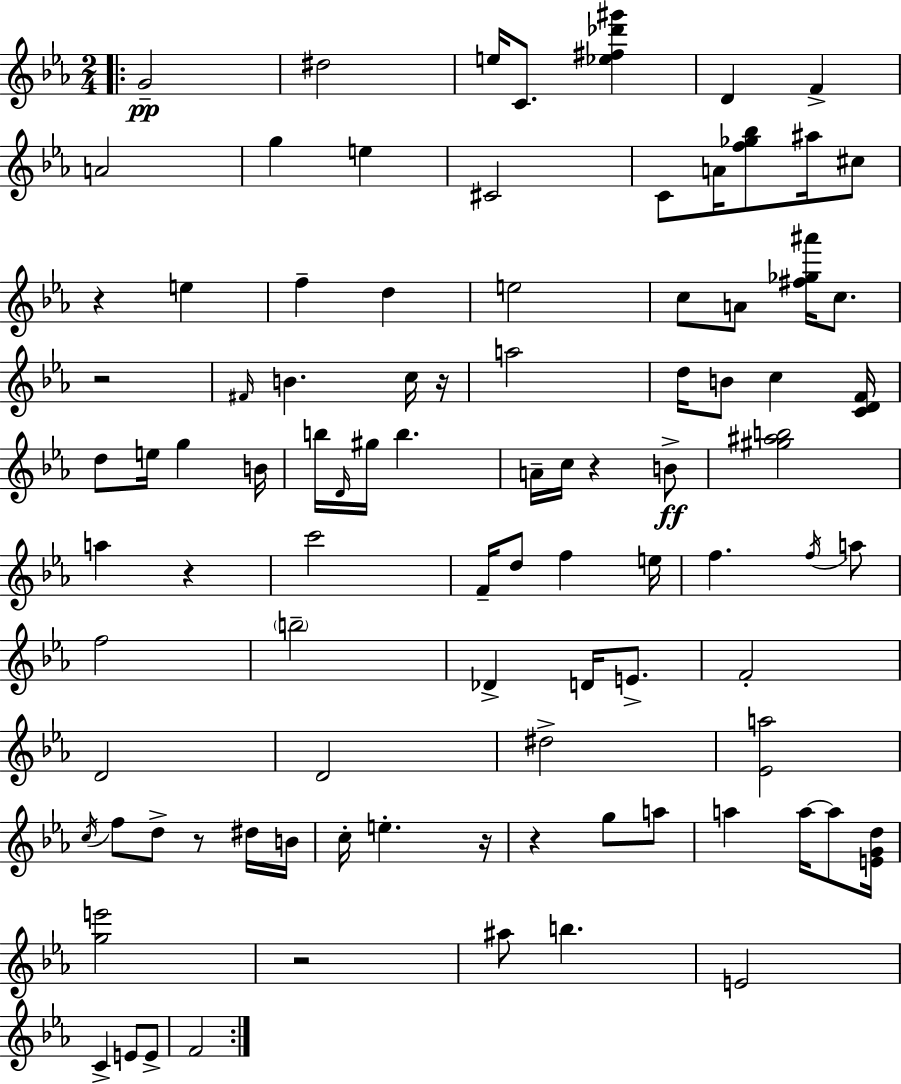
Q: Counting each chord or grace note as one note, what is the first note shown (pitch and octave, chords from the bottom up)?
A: G4